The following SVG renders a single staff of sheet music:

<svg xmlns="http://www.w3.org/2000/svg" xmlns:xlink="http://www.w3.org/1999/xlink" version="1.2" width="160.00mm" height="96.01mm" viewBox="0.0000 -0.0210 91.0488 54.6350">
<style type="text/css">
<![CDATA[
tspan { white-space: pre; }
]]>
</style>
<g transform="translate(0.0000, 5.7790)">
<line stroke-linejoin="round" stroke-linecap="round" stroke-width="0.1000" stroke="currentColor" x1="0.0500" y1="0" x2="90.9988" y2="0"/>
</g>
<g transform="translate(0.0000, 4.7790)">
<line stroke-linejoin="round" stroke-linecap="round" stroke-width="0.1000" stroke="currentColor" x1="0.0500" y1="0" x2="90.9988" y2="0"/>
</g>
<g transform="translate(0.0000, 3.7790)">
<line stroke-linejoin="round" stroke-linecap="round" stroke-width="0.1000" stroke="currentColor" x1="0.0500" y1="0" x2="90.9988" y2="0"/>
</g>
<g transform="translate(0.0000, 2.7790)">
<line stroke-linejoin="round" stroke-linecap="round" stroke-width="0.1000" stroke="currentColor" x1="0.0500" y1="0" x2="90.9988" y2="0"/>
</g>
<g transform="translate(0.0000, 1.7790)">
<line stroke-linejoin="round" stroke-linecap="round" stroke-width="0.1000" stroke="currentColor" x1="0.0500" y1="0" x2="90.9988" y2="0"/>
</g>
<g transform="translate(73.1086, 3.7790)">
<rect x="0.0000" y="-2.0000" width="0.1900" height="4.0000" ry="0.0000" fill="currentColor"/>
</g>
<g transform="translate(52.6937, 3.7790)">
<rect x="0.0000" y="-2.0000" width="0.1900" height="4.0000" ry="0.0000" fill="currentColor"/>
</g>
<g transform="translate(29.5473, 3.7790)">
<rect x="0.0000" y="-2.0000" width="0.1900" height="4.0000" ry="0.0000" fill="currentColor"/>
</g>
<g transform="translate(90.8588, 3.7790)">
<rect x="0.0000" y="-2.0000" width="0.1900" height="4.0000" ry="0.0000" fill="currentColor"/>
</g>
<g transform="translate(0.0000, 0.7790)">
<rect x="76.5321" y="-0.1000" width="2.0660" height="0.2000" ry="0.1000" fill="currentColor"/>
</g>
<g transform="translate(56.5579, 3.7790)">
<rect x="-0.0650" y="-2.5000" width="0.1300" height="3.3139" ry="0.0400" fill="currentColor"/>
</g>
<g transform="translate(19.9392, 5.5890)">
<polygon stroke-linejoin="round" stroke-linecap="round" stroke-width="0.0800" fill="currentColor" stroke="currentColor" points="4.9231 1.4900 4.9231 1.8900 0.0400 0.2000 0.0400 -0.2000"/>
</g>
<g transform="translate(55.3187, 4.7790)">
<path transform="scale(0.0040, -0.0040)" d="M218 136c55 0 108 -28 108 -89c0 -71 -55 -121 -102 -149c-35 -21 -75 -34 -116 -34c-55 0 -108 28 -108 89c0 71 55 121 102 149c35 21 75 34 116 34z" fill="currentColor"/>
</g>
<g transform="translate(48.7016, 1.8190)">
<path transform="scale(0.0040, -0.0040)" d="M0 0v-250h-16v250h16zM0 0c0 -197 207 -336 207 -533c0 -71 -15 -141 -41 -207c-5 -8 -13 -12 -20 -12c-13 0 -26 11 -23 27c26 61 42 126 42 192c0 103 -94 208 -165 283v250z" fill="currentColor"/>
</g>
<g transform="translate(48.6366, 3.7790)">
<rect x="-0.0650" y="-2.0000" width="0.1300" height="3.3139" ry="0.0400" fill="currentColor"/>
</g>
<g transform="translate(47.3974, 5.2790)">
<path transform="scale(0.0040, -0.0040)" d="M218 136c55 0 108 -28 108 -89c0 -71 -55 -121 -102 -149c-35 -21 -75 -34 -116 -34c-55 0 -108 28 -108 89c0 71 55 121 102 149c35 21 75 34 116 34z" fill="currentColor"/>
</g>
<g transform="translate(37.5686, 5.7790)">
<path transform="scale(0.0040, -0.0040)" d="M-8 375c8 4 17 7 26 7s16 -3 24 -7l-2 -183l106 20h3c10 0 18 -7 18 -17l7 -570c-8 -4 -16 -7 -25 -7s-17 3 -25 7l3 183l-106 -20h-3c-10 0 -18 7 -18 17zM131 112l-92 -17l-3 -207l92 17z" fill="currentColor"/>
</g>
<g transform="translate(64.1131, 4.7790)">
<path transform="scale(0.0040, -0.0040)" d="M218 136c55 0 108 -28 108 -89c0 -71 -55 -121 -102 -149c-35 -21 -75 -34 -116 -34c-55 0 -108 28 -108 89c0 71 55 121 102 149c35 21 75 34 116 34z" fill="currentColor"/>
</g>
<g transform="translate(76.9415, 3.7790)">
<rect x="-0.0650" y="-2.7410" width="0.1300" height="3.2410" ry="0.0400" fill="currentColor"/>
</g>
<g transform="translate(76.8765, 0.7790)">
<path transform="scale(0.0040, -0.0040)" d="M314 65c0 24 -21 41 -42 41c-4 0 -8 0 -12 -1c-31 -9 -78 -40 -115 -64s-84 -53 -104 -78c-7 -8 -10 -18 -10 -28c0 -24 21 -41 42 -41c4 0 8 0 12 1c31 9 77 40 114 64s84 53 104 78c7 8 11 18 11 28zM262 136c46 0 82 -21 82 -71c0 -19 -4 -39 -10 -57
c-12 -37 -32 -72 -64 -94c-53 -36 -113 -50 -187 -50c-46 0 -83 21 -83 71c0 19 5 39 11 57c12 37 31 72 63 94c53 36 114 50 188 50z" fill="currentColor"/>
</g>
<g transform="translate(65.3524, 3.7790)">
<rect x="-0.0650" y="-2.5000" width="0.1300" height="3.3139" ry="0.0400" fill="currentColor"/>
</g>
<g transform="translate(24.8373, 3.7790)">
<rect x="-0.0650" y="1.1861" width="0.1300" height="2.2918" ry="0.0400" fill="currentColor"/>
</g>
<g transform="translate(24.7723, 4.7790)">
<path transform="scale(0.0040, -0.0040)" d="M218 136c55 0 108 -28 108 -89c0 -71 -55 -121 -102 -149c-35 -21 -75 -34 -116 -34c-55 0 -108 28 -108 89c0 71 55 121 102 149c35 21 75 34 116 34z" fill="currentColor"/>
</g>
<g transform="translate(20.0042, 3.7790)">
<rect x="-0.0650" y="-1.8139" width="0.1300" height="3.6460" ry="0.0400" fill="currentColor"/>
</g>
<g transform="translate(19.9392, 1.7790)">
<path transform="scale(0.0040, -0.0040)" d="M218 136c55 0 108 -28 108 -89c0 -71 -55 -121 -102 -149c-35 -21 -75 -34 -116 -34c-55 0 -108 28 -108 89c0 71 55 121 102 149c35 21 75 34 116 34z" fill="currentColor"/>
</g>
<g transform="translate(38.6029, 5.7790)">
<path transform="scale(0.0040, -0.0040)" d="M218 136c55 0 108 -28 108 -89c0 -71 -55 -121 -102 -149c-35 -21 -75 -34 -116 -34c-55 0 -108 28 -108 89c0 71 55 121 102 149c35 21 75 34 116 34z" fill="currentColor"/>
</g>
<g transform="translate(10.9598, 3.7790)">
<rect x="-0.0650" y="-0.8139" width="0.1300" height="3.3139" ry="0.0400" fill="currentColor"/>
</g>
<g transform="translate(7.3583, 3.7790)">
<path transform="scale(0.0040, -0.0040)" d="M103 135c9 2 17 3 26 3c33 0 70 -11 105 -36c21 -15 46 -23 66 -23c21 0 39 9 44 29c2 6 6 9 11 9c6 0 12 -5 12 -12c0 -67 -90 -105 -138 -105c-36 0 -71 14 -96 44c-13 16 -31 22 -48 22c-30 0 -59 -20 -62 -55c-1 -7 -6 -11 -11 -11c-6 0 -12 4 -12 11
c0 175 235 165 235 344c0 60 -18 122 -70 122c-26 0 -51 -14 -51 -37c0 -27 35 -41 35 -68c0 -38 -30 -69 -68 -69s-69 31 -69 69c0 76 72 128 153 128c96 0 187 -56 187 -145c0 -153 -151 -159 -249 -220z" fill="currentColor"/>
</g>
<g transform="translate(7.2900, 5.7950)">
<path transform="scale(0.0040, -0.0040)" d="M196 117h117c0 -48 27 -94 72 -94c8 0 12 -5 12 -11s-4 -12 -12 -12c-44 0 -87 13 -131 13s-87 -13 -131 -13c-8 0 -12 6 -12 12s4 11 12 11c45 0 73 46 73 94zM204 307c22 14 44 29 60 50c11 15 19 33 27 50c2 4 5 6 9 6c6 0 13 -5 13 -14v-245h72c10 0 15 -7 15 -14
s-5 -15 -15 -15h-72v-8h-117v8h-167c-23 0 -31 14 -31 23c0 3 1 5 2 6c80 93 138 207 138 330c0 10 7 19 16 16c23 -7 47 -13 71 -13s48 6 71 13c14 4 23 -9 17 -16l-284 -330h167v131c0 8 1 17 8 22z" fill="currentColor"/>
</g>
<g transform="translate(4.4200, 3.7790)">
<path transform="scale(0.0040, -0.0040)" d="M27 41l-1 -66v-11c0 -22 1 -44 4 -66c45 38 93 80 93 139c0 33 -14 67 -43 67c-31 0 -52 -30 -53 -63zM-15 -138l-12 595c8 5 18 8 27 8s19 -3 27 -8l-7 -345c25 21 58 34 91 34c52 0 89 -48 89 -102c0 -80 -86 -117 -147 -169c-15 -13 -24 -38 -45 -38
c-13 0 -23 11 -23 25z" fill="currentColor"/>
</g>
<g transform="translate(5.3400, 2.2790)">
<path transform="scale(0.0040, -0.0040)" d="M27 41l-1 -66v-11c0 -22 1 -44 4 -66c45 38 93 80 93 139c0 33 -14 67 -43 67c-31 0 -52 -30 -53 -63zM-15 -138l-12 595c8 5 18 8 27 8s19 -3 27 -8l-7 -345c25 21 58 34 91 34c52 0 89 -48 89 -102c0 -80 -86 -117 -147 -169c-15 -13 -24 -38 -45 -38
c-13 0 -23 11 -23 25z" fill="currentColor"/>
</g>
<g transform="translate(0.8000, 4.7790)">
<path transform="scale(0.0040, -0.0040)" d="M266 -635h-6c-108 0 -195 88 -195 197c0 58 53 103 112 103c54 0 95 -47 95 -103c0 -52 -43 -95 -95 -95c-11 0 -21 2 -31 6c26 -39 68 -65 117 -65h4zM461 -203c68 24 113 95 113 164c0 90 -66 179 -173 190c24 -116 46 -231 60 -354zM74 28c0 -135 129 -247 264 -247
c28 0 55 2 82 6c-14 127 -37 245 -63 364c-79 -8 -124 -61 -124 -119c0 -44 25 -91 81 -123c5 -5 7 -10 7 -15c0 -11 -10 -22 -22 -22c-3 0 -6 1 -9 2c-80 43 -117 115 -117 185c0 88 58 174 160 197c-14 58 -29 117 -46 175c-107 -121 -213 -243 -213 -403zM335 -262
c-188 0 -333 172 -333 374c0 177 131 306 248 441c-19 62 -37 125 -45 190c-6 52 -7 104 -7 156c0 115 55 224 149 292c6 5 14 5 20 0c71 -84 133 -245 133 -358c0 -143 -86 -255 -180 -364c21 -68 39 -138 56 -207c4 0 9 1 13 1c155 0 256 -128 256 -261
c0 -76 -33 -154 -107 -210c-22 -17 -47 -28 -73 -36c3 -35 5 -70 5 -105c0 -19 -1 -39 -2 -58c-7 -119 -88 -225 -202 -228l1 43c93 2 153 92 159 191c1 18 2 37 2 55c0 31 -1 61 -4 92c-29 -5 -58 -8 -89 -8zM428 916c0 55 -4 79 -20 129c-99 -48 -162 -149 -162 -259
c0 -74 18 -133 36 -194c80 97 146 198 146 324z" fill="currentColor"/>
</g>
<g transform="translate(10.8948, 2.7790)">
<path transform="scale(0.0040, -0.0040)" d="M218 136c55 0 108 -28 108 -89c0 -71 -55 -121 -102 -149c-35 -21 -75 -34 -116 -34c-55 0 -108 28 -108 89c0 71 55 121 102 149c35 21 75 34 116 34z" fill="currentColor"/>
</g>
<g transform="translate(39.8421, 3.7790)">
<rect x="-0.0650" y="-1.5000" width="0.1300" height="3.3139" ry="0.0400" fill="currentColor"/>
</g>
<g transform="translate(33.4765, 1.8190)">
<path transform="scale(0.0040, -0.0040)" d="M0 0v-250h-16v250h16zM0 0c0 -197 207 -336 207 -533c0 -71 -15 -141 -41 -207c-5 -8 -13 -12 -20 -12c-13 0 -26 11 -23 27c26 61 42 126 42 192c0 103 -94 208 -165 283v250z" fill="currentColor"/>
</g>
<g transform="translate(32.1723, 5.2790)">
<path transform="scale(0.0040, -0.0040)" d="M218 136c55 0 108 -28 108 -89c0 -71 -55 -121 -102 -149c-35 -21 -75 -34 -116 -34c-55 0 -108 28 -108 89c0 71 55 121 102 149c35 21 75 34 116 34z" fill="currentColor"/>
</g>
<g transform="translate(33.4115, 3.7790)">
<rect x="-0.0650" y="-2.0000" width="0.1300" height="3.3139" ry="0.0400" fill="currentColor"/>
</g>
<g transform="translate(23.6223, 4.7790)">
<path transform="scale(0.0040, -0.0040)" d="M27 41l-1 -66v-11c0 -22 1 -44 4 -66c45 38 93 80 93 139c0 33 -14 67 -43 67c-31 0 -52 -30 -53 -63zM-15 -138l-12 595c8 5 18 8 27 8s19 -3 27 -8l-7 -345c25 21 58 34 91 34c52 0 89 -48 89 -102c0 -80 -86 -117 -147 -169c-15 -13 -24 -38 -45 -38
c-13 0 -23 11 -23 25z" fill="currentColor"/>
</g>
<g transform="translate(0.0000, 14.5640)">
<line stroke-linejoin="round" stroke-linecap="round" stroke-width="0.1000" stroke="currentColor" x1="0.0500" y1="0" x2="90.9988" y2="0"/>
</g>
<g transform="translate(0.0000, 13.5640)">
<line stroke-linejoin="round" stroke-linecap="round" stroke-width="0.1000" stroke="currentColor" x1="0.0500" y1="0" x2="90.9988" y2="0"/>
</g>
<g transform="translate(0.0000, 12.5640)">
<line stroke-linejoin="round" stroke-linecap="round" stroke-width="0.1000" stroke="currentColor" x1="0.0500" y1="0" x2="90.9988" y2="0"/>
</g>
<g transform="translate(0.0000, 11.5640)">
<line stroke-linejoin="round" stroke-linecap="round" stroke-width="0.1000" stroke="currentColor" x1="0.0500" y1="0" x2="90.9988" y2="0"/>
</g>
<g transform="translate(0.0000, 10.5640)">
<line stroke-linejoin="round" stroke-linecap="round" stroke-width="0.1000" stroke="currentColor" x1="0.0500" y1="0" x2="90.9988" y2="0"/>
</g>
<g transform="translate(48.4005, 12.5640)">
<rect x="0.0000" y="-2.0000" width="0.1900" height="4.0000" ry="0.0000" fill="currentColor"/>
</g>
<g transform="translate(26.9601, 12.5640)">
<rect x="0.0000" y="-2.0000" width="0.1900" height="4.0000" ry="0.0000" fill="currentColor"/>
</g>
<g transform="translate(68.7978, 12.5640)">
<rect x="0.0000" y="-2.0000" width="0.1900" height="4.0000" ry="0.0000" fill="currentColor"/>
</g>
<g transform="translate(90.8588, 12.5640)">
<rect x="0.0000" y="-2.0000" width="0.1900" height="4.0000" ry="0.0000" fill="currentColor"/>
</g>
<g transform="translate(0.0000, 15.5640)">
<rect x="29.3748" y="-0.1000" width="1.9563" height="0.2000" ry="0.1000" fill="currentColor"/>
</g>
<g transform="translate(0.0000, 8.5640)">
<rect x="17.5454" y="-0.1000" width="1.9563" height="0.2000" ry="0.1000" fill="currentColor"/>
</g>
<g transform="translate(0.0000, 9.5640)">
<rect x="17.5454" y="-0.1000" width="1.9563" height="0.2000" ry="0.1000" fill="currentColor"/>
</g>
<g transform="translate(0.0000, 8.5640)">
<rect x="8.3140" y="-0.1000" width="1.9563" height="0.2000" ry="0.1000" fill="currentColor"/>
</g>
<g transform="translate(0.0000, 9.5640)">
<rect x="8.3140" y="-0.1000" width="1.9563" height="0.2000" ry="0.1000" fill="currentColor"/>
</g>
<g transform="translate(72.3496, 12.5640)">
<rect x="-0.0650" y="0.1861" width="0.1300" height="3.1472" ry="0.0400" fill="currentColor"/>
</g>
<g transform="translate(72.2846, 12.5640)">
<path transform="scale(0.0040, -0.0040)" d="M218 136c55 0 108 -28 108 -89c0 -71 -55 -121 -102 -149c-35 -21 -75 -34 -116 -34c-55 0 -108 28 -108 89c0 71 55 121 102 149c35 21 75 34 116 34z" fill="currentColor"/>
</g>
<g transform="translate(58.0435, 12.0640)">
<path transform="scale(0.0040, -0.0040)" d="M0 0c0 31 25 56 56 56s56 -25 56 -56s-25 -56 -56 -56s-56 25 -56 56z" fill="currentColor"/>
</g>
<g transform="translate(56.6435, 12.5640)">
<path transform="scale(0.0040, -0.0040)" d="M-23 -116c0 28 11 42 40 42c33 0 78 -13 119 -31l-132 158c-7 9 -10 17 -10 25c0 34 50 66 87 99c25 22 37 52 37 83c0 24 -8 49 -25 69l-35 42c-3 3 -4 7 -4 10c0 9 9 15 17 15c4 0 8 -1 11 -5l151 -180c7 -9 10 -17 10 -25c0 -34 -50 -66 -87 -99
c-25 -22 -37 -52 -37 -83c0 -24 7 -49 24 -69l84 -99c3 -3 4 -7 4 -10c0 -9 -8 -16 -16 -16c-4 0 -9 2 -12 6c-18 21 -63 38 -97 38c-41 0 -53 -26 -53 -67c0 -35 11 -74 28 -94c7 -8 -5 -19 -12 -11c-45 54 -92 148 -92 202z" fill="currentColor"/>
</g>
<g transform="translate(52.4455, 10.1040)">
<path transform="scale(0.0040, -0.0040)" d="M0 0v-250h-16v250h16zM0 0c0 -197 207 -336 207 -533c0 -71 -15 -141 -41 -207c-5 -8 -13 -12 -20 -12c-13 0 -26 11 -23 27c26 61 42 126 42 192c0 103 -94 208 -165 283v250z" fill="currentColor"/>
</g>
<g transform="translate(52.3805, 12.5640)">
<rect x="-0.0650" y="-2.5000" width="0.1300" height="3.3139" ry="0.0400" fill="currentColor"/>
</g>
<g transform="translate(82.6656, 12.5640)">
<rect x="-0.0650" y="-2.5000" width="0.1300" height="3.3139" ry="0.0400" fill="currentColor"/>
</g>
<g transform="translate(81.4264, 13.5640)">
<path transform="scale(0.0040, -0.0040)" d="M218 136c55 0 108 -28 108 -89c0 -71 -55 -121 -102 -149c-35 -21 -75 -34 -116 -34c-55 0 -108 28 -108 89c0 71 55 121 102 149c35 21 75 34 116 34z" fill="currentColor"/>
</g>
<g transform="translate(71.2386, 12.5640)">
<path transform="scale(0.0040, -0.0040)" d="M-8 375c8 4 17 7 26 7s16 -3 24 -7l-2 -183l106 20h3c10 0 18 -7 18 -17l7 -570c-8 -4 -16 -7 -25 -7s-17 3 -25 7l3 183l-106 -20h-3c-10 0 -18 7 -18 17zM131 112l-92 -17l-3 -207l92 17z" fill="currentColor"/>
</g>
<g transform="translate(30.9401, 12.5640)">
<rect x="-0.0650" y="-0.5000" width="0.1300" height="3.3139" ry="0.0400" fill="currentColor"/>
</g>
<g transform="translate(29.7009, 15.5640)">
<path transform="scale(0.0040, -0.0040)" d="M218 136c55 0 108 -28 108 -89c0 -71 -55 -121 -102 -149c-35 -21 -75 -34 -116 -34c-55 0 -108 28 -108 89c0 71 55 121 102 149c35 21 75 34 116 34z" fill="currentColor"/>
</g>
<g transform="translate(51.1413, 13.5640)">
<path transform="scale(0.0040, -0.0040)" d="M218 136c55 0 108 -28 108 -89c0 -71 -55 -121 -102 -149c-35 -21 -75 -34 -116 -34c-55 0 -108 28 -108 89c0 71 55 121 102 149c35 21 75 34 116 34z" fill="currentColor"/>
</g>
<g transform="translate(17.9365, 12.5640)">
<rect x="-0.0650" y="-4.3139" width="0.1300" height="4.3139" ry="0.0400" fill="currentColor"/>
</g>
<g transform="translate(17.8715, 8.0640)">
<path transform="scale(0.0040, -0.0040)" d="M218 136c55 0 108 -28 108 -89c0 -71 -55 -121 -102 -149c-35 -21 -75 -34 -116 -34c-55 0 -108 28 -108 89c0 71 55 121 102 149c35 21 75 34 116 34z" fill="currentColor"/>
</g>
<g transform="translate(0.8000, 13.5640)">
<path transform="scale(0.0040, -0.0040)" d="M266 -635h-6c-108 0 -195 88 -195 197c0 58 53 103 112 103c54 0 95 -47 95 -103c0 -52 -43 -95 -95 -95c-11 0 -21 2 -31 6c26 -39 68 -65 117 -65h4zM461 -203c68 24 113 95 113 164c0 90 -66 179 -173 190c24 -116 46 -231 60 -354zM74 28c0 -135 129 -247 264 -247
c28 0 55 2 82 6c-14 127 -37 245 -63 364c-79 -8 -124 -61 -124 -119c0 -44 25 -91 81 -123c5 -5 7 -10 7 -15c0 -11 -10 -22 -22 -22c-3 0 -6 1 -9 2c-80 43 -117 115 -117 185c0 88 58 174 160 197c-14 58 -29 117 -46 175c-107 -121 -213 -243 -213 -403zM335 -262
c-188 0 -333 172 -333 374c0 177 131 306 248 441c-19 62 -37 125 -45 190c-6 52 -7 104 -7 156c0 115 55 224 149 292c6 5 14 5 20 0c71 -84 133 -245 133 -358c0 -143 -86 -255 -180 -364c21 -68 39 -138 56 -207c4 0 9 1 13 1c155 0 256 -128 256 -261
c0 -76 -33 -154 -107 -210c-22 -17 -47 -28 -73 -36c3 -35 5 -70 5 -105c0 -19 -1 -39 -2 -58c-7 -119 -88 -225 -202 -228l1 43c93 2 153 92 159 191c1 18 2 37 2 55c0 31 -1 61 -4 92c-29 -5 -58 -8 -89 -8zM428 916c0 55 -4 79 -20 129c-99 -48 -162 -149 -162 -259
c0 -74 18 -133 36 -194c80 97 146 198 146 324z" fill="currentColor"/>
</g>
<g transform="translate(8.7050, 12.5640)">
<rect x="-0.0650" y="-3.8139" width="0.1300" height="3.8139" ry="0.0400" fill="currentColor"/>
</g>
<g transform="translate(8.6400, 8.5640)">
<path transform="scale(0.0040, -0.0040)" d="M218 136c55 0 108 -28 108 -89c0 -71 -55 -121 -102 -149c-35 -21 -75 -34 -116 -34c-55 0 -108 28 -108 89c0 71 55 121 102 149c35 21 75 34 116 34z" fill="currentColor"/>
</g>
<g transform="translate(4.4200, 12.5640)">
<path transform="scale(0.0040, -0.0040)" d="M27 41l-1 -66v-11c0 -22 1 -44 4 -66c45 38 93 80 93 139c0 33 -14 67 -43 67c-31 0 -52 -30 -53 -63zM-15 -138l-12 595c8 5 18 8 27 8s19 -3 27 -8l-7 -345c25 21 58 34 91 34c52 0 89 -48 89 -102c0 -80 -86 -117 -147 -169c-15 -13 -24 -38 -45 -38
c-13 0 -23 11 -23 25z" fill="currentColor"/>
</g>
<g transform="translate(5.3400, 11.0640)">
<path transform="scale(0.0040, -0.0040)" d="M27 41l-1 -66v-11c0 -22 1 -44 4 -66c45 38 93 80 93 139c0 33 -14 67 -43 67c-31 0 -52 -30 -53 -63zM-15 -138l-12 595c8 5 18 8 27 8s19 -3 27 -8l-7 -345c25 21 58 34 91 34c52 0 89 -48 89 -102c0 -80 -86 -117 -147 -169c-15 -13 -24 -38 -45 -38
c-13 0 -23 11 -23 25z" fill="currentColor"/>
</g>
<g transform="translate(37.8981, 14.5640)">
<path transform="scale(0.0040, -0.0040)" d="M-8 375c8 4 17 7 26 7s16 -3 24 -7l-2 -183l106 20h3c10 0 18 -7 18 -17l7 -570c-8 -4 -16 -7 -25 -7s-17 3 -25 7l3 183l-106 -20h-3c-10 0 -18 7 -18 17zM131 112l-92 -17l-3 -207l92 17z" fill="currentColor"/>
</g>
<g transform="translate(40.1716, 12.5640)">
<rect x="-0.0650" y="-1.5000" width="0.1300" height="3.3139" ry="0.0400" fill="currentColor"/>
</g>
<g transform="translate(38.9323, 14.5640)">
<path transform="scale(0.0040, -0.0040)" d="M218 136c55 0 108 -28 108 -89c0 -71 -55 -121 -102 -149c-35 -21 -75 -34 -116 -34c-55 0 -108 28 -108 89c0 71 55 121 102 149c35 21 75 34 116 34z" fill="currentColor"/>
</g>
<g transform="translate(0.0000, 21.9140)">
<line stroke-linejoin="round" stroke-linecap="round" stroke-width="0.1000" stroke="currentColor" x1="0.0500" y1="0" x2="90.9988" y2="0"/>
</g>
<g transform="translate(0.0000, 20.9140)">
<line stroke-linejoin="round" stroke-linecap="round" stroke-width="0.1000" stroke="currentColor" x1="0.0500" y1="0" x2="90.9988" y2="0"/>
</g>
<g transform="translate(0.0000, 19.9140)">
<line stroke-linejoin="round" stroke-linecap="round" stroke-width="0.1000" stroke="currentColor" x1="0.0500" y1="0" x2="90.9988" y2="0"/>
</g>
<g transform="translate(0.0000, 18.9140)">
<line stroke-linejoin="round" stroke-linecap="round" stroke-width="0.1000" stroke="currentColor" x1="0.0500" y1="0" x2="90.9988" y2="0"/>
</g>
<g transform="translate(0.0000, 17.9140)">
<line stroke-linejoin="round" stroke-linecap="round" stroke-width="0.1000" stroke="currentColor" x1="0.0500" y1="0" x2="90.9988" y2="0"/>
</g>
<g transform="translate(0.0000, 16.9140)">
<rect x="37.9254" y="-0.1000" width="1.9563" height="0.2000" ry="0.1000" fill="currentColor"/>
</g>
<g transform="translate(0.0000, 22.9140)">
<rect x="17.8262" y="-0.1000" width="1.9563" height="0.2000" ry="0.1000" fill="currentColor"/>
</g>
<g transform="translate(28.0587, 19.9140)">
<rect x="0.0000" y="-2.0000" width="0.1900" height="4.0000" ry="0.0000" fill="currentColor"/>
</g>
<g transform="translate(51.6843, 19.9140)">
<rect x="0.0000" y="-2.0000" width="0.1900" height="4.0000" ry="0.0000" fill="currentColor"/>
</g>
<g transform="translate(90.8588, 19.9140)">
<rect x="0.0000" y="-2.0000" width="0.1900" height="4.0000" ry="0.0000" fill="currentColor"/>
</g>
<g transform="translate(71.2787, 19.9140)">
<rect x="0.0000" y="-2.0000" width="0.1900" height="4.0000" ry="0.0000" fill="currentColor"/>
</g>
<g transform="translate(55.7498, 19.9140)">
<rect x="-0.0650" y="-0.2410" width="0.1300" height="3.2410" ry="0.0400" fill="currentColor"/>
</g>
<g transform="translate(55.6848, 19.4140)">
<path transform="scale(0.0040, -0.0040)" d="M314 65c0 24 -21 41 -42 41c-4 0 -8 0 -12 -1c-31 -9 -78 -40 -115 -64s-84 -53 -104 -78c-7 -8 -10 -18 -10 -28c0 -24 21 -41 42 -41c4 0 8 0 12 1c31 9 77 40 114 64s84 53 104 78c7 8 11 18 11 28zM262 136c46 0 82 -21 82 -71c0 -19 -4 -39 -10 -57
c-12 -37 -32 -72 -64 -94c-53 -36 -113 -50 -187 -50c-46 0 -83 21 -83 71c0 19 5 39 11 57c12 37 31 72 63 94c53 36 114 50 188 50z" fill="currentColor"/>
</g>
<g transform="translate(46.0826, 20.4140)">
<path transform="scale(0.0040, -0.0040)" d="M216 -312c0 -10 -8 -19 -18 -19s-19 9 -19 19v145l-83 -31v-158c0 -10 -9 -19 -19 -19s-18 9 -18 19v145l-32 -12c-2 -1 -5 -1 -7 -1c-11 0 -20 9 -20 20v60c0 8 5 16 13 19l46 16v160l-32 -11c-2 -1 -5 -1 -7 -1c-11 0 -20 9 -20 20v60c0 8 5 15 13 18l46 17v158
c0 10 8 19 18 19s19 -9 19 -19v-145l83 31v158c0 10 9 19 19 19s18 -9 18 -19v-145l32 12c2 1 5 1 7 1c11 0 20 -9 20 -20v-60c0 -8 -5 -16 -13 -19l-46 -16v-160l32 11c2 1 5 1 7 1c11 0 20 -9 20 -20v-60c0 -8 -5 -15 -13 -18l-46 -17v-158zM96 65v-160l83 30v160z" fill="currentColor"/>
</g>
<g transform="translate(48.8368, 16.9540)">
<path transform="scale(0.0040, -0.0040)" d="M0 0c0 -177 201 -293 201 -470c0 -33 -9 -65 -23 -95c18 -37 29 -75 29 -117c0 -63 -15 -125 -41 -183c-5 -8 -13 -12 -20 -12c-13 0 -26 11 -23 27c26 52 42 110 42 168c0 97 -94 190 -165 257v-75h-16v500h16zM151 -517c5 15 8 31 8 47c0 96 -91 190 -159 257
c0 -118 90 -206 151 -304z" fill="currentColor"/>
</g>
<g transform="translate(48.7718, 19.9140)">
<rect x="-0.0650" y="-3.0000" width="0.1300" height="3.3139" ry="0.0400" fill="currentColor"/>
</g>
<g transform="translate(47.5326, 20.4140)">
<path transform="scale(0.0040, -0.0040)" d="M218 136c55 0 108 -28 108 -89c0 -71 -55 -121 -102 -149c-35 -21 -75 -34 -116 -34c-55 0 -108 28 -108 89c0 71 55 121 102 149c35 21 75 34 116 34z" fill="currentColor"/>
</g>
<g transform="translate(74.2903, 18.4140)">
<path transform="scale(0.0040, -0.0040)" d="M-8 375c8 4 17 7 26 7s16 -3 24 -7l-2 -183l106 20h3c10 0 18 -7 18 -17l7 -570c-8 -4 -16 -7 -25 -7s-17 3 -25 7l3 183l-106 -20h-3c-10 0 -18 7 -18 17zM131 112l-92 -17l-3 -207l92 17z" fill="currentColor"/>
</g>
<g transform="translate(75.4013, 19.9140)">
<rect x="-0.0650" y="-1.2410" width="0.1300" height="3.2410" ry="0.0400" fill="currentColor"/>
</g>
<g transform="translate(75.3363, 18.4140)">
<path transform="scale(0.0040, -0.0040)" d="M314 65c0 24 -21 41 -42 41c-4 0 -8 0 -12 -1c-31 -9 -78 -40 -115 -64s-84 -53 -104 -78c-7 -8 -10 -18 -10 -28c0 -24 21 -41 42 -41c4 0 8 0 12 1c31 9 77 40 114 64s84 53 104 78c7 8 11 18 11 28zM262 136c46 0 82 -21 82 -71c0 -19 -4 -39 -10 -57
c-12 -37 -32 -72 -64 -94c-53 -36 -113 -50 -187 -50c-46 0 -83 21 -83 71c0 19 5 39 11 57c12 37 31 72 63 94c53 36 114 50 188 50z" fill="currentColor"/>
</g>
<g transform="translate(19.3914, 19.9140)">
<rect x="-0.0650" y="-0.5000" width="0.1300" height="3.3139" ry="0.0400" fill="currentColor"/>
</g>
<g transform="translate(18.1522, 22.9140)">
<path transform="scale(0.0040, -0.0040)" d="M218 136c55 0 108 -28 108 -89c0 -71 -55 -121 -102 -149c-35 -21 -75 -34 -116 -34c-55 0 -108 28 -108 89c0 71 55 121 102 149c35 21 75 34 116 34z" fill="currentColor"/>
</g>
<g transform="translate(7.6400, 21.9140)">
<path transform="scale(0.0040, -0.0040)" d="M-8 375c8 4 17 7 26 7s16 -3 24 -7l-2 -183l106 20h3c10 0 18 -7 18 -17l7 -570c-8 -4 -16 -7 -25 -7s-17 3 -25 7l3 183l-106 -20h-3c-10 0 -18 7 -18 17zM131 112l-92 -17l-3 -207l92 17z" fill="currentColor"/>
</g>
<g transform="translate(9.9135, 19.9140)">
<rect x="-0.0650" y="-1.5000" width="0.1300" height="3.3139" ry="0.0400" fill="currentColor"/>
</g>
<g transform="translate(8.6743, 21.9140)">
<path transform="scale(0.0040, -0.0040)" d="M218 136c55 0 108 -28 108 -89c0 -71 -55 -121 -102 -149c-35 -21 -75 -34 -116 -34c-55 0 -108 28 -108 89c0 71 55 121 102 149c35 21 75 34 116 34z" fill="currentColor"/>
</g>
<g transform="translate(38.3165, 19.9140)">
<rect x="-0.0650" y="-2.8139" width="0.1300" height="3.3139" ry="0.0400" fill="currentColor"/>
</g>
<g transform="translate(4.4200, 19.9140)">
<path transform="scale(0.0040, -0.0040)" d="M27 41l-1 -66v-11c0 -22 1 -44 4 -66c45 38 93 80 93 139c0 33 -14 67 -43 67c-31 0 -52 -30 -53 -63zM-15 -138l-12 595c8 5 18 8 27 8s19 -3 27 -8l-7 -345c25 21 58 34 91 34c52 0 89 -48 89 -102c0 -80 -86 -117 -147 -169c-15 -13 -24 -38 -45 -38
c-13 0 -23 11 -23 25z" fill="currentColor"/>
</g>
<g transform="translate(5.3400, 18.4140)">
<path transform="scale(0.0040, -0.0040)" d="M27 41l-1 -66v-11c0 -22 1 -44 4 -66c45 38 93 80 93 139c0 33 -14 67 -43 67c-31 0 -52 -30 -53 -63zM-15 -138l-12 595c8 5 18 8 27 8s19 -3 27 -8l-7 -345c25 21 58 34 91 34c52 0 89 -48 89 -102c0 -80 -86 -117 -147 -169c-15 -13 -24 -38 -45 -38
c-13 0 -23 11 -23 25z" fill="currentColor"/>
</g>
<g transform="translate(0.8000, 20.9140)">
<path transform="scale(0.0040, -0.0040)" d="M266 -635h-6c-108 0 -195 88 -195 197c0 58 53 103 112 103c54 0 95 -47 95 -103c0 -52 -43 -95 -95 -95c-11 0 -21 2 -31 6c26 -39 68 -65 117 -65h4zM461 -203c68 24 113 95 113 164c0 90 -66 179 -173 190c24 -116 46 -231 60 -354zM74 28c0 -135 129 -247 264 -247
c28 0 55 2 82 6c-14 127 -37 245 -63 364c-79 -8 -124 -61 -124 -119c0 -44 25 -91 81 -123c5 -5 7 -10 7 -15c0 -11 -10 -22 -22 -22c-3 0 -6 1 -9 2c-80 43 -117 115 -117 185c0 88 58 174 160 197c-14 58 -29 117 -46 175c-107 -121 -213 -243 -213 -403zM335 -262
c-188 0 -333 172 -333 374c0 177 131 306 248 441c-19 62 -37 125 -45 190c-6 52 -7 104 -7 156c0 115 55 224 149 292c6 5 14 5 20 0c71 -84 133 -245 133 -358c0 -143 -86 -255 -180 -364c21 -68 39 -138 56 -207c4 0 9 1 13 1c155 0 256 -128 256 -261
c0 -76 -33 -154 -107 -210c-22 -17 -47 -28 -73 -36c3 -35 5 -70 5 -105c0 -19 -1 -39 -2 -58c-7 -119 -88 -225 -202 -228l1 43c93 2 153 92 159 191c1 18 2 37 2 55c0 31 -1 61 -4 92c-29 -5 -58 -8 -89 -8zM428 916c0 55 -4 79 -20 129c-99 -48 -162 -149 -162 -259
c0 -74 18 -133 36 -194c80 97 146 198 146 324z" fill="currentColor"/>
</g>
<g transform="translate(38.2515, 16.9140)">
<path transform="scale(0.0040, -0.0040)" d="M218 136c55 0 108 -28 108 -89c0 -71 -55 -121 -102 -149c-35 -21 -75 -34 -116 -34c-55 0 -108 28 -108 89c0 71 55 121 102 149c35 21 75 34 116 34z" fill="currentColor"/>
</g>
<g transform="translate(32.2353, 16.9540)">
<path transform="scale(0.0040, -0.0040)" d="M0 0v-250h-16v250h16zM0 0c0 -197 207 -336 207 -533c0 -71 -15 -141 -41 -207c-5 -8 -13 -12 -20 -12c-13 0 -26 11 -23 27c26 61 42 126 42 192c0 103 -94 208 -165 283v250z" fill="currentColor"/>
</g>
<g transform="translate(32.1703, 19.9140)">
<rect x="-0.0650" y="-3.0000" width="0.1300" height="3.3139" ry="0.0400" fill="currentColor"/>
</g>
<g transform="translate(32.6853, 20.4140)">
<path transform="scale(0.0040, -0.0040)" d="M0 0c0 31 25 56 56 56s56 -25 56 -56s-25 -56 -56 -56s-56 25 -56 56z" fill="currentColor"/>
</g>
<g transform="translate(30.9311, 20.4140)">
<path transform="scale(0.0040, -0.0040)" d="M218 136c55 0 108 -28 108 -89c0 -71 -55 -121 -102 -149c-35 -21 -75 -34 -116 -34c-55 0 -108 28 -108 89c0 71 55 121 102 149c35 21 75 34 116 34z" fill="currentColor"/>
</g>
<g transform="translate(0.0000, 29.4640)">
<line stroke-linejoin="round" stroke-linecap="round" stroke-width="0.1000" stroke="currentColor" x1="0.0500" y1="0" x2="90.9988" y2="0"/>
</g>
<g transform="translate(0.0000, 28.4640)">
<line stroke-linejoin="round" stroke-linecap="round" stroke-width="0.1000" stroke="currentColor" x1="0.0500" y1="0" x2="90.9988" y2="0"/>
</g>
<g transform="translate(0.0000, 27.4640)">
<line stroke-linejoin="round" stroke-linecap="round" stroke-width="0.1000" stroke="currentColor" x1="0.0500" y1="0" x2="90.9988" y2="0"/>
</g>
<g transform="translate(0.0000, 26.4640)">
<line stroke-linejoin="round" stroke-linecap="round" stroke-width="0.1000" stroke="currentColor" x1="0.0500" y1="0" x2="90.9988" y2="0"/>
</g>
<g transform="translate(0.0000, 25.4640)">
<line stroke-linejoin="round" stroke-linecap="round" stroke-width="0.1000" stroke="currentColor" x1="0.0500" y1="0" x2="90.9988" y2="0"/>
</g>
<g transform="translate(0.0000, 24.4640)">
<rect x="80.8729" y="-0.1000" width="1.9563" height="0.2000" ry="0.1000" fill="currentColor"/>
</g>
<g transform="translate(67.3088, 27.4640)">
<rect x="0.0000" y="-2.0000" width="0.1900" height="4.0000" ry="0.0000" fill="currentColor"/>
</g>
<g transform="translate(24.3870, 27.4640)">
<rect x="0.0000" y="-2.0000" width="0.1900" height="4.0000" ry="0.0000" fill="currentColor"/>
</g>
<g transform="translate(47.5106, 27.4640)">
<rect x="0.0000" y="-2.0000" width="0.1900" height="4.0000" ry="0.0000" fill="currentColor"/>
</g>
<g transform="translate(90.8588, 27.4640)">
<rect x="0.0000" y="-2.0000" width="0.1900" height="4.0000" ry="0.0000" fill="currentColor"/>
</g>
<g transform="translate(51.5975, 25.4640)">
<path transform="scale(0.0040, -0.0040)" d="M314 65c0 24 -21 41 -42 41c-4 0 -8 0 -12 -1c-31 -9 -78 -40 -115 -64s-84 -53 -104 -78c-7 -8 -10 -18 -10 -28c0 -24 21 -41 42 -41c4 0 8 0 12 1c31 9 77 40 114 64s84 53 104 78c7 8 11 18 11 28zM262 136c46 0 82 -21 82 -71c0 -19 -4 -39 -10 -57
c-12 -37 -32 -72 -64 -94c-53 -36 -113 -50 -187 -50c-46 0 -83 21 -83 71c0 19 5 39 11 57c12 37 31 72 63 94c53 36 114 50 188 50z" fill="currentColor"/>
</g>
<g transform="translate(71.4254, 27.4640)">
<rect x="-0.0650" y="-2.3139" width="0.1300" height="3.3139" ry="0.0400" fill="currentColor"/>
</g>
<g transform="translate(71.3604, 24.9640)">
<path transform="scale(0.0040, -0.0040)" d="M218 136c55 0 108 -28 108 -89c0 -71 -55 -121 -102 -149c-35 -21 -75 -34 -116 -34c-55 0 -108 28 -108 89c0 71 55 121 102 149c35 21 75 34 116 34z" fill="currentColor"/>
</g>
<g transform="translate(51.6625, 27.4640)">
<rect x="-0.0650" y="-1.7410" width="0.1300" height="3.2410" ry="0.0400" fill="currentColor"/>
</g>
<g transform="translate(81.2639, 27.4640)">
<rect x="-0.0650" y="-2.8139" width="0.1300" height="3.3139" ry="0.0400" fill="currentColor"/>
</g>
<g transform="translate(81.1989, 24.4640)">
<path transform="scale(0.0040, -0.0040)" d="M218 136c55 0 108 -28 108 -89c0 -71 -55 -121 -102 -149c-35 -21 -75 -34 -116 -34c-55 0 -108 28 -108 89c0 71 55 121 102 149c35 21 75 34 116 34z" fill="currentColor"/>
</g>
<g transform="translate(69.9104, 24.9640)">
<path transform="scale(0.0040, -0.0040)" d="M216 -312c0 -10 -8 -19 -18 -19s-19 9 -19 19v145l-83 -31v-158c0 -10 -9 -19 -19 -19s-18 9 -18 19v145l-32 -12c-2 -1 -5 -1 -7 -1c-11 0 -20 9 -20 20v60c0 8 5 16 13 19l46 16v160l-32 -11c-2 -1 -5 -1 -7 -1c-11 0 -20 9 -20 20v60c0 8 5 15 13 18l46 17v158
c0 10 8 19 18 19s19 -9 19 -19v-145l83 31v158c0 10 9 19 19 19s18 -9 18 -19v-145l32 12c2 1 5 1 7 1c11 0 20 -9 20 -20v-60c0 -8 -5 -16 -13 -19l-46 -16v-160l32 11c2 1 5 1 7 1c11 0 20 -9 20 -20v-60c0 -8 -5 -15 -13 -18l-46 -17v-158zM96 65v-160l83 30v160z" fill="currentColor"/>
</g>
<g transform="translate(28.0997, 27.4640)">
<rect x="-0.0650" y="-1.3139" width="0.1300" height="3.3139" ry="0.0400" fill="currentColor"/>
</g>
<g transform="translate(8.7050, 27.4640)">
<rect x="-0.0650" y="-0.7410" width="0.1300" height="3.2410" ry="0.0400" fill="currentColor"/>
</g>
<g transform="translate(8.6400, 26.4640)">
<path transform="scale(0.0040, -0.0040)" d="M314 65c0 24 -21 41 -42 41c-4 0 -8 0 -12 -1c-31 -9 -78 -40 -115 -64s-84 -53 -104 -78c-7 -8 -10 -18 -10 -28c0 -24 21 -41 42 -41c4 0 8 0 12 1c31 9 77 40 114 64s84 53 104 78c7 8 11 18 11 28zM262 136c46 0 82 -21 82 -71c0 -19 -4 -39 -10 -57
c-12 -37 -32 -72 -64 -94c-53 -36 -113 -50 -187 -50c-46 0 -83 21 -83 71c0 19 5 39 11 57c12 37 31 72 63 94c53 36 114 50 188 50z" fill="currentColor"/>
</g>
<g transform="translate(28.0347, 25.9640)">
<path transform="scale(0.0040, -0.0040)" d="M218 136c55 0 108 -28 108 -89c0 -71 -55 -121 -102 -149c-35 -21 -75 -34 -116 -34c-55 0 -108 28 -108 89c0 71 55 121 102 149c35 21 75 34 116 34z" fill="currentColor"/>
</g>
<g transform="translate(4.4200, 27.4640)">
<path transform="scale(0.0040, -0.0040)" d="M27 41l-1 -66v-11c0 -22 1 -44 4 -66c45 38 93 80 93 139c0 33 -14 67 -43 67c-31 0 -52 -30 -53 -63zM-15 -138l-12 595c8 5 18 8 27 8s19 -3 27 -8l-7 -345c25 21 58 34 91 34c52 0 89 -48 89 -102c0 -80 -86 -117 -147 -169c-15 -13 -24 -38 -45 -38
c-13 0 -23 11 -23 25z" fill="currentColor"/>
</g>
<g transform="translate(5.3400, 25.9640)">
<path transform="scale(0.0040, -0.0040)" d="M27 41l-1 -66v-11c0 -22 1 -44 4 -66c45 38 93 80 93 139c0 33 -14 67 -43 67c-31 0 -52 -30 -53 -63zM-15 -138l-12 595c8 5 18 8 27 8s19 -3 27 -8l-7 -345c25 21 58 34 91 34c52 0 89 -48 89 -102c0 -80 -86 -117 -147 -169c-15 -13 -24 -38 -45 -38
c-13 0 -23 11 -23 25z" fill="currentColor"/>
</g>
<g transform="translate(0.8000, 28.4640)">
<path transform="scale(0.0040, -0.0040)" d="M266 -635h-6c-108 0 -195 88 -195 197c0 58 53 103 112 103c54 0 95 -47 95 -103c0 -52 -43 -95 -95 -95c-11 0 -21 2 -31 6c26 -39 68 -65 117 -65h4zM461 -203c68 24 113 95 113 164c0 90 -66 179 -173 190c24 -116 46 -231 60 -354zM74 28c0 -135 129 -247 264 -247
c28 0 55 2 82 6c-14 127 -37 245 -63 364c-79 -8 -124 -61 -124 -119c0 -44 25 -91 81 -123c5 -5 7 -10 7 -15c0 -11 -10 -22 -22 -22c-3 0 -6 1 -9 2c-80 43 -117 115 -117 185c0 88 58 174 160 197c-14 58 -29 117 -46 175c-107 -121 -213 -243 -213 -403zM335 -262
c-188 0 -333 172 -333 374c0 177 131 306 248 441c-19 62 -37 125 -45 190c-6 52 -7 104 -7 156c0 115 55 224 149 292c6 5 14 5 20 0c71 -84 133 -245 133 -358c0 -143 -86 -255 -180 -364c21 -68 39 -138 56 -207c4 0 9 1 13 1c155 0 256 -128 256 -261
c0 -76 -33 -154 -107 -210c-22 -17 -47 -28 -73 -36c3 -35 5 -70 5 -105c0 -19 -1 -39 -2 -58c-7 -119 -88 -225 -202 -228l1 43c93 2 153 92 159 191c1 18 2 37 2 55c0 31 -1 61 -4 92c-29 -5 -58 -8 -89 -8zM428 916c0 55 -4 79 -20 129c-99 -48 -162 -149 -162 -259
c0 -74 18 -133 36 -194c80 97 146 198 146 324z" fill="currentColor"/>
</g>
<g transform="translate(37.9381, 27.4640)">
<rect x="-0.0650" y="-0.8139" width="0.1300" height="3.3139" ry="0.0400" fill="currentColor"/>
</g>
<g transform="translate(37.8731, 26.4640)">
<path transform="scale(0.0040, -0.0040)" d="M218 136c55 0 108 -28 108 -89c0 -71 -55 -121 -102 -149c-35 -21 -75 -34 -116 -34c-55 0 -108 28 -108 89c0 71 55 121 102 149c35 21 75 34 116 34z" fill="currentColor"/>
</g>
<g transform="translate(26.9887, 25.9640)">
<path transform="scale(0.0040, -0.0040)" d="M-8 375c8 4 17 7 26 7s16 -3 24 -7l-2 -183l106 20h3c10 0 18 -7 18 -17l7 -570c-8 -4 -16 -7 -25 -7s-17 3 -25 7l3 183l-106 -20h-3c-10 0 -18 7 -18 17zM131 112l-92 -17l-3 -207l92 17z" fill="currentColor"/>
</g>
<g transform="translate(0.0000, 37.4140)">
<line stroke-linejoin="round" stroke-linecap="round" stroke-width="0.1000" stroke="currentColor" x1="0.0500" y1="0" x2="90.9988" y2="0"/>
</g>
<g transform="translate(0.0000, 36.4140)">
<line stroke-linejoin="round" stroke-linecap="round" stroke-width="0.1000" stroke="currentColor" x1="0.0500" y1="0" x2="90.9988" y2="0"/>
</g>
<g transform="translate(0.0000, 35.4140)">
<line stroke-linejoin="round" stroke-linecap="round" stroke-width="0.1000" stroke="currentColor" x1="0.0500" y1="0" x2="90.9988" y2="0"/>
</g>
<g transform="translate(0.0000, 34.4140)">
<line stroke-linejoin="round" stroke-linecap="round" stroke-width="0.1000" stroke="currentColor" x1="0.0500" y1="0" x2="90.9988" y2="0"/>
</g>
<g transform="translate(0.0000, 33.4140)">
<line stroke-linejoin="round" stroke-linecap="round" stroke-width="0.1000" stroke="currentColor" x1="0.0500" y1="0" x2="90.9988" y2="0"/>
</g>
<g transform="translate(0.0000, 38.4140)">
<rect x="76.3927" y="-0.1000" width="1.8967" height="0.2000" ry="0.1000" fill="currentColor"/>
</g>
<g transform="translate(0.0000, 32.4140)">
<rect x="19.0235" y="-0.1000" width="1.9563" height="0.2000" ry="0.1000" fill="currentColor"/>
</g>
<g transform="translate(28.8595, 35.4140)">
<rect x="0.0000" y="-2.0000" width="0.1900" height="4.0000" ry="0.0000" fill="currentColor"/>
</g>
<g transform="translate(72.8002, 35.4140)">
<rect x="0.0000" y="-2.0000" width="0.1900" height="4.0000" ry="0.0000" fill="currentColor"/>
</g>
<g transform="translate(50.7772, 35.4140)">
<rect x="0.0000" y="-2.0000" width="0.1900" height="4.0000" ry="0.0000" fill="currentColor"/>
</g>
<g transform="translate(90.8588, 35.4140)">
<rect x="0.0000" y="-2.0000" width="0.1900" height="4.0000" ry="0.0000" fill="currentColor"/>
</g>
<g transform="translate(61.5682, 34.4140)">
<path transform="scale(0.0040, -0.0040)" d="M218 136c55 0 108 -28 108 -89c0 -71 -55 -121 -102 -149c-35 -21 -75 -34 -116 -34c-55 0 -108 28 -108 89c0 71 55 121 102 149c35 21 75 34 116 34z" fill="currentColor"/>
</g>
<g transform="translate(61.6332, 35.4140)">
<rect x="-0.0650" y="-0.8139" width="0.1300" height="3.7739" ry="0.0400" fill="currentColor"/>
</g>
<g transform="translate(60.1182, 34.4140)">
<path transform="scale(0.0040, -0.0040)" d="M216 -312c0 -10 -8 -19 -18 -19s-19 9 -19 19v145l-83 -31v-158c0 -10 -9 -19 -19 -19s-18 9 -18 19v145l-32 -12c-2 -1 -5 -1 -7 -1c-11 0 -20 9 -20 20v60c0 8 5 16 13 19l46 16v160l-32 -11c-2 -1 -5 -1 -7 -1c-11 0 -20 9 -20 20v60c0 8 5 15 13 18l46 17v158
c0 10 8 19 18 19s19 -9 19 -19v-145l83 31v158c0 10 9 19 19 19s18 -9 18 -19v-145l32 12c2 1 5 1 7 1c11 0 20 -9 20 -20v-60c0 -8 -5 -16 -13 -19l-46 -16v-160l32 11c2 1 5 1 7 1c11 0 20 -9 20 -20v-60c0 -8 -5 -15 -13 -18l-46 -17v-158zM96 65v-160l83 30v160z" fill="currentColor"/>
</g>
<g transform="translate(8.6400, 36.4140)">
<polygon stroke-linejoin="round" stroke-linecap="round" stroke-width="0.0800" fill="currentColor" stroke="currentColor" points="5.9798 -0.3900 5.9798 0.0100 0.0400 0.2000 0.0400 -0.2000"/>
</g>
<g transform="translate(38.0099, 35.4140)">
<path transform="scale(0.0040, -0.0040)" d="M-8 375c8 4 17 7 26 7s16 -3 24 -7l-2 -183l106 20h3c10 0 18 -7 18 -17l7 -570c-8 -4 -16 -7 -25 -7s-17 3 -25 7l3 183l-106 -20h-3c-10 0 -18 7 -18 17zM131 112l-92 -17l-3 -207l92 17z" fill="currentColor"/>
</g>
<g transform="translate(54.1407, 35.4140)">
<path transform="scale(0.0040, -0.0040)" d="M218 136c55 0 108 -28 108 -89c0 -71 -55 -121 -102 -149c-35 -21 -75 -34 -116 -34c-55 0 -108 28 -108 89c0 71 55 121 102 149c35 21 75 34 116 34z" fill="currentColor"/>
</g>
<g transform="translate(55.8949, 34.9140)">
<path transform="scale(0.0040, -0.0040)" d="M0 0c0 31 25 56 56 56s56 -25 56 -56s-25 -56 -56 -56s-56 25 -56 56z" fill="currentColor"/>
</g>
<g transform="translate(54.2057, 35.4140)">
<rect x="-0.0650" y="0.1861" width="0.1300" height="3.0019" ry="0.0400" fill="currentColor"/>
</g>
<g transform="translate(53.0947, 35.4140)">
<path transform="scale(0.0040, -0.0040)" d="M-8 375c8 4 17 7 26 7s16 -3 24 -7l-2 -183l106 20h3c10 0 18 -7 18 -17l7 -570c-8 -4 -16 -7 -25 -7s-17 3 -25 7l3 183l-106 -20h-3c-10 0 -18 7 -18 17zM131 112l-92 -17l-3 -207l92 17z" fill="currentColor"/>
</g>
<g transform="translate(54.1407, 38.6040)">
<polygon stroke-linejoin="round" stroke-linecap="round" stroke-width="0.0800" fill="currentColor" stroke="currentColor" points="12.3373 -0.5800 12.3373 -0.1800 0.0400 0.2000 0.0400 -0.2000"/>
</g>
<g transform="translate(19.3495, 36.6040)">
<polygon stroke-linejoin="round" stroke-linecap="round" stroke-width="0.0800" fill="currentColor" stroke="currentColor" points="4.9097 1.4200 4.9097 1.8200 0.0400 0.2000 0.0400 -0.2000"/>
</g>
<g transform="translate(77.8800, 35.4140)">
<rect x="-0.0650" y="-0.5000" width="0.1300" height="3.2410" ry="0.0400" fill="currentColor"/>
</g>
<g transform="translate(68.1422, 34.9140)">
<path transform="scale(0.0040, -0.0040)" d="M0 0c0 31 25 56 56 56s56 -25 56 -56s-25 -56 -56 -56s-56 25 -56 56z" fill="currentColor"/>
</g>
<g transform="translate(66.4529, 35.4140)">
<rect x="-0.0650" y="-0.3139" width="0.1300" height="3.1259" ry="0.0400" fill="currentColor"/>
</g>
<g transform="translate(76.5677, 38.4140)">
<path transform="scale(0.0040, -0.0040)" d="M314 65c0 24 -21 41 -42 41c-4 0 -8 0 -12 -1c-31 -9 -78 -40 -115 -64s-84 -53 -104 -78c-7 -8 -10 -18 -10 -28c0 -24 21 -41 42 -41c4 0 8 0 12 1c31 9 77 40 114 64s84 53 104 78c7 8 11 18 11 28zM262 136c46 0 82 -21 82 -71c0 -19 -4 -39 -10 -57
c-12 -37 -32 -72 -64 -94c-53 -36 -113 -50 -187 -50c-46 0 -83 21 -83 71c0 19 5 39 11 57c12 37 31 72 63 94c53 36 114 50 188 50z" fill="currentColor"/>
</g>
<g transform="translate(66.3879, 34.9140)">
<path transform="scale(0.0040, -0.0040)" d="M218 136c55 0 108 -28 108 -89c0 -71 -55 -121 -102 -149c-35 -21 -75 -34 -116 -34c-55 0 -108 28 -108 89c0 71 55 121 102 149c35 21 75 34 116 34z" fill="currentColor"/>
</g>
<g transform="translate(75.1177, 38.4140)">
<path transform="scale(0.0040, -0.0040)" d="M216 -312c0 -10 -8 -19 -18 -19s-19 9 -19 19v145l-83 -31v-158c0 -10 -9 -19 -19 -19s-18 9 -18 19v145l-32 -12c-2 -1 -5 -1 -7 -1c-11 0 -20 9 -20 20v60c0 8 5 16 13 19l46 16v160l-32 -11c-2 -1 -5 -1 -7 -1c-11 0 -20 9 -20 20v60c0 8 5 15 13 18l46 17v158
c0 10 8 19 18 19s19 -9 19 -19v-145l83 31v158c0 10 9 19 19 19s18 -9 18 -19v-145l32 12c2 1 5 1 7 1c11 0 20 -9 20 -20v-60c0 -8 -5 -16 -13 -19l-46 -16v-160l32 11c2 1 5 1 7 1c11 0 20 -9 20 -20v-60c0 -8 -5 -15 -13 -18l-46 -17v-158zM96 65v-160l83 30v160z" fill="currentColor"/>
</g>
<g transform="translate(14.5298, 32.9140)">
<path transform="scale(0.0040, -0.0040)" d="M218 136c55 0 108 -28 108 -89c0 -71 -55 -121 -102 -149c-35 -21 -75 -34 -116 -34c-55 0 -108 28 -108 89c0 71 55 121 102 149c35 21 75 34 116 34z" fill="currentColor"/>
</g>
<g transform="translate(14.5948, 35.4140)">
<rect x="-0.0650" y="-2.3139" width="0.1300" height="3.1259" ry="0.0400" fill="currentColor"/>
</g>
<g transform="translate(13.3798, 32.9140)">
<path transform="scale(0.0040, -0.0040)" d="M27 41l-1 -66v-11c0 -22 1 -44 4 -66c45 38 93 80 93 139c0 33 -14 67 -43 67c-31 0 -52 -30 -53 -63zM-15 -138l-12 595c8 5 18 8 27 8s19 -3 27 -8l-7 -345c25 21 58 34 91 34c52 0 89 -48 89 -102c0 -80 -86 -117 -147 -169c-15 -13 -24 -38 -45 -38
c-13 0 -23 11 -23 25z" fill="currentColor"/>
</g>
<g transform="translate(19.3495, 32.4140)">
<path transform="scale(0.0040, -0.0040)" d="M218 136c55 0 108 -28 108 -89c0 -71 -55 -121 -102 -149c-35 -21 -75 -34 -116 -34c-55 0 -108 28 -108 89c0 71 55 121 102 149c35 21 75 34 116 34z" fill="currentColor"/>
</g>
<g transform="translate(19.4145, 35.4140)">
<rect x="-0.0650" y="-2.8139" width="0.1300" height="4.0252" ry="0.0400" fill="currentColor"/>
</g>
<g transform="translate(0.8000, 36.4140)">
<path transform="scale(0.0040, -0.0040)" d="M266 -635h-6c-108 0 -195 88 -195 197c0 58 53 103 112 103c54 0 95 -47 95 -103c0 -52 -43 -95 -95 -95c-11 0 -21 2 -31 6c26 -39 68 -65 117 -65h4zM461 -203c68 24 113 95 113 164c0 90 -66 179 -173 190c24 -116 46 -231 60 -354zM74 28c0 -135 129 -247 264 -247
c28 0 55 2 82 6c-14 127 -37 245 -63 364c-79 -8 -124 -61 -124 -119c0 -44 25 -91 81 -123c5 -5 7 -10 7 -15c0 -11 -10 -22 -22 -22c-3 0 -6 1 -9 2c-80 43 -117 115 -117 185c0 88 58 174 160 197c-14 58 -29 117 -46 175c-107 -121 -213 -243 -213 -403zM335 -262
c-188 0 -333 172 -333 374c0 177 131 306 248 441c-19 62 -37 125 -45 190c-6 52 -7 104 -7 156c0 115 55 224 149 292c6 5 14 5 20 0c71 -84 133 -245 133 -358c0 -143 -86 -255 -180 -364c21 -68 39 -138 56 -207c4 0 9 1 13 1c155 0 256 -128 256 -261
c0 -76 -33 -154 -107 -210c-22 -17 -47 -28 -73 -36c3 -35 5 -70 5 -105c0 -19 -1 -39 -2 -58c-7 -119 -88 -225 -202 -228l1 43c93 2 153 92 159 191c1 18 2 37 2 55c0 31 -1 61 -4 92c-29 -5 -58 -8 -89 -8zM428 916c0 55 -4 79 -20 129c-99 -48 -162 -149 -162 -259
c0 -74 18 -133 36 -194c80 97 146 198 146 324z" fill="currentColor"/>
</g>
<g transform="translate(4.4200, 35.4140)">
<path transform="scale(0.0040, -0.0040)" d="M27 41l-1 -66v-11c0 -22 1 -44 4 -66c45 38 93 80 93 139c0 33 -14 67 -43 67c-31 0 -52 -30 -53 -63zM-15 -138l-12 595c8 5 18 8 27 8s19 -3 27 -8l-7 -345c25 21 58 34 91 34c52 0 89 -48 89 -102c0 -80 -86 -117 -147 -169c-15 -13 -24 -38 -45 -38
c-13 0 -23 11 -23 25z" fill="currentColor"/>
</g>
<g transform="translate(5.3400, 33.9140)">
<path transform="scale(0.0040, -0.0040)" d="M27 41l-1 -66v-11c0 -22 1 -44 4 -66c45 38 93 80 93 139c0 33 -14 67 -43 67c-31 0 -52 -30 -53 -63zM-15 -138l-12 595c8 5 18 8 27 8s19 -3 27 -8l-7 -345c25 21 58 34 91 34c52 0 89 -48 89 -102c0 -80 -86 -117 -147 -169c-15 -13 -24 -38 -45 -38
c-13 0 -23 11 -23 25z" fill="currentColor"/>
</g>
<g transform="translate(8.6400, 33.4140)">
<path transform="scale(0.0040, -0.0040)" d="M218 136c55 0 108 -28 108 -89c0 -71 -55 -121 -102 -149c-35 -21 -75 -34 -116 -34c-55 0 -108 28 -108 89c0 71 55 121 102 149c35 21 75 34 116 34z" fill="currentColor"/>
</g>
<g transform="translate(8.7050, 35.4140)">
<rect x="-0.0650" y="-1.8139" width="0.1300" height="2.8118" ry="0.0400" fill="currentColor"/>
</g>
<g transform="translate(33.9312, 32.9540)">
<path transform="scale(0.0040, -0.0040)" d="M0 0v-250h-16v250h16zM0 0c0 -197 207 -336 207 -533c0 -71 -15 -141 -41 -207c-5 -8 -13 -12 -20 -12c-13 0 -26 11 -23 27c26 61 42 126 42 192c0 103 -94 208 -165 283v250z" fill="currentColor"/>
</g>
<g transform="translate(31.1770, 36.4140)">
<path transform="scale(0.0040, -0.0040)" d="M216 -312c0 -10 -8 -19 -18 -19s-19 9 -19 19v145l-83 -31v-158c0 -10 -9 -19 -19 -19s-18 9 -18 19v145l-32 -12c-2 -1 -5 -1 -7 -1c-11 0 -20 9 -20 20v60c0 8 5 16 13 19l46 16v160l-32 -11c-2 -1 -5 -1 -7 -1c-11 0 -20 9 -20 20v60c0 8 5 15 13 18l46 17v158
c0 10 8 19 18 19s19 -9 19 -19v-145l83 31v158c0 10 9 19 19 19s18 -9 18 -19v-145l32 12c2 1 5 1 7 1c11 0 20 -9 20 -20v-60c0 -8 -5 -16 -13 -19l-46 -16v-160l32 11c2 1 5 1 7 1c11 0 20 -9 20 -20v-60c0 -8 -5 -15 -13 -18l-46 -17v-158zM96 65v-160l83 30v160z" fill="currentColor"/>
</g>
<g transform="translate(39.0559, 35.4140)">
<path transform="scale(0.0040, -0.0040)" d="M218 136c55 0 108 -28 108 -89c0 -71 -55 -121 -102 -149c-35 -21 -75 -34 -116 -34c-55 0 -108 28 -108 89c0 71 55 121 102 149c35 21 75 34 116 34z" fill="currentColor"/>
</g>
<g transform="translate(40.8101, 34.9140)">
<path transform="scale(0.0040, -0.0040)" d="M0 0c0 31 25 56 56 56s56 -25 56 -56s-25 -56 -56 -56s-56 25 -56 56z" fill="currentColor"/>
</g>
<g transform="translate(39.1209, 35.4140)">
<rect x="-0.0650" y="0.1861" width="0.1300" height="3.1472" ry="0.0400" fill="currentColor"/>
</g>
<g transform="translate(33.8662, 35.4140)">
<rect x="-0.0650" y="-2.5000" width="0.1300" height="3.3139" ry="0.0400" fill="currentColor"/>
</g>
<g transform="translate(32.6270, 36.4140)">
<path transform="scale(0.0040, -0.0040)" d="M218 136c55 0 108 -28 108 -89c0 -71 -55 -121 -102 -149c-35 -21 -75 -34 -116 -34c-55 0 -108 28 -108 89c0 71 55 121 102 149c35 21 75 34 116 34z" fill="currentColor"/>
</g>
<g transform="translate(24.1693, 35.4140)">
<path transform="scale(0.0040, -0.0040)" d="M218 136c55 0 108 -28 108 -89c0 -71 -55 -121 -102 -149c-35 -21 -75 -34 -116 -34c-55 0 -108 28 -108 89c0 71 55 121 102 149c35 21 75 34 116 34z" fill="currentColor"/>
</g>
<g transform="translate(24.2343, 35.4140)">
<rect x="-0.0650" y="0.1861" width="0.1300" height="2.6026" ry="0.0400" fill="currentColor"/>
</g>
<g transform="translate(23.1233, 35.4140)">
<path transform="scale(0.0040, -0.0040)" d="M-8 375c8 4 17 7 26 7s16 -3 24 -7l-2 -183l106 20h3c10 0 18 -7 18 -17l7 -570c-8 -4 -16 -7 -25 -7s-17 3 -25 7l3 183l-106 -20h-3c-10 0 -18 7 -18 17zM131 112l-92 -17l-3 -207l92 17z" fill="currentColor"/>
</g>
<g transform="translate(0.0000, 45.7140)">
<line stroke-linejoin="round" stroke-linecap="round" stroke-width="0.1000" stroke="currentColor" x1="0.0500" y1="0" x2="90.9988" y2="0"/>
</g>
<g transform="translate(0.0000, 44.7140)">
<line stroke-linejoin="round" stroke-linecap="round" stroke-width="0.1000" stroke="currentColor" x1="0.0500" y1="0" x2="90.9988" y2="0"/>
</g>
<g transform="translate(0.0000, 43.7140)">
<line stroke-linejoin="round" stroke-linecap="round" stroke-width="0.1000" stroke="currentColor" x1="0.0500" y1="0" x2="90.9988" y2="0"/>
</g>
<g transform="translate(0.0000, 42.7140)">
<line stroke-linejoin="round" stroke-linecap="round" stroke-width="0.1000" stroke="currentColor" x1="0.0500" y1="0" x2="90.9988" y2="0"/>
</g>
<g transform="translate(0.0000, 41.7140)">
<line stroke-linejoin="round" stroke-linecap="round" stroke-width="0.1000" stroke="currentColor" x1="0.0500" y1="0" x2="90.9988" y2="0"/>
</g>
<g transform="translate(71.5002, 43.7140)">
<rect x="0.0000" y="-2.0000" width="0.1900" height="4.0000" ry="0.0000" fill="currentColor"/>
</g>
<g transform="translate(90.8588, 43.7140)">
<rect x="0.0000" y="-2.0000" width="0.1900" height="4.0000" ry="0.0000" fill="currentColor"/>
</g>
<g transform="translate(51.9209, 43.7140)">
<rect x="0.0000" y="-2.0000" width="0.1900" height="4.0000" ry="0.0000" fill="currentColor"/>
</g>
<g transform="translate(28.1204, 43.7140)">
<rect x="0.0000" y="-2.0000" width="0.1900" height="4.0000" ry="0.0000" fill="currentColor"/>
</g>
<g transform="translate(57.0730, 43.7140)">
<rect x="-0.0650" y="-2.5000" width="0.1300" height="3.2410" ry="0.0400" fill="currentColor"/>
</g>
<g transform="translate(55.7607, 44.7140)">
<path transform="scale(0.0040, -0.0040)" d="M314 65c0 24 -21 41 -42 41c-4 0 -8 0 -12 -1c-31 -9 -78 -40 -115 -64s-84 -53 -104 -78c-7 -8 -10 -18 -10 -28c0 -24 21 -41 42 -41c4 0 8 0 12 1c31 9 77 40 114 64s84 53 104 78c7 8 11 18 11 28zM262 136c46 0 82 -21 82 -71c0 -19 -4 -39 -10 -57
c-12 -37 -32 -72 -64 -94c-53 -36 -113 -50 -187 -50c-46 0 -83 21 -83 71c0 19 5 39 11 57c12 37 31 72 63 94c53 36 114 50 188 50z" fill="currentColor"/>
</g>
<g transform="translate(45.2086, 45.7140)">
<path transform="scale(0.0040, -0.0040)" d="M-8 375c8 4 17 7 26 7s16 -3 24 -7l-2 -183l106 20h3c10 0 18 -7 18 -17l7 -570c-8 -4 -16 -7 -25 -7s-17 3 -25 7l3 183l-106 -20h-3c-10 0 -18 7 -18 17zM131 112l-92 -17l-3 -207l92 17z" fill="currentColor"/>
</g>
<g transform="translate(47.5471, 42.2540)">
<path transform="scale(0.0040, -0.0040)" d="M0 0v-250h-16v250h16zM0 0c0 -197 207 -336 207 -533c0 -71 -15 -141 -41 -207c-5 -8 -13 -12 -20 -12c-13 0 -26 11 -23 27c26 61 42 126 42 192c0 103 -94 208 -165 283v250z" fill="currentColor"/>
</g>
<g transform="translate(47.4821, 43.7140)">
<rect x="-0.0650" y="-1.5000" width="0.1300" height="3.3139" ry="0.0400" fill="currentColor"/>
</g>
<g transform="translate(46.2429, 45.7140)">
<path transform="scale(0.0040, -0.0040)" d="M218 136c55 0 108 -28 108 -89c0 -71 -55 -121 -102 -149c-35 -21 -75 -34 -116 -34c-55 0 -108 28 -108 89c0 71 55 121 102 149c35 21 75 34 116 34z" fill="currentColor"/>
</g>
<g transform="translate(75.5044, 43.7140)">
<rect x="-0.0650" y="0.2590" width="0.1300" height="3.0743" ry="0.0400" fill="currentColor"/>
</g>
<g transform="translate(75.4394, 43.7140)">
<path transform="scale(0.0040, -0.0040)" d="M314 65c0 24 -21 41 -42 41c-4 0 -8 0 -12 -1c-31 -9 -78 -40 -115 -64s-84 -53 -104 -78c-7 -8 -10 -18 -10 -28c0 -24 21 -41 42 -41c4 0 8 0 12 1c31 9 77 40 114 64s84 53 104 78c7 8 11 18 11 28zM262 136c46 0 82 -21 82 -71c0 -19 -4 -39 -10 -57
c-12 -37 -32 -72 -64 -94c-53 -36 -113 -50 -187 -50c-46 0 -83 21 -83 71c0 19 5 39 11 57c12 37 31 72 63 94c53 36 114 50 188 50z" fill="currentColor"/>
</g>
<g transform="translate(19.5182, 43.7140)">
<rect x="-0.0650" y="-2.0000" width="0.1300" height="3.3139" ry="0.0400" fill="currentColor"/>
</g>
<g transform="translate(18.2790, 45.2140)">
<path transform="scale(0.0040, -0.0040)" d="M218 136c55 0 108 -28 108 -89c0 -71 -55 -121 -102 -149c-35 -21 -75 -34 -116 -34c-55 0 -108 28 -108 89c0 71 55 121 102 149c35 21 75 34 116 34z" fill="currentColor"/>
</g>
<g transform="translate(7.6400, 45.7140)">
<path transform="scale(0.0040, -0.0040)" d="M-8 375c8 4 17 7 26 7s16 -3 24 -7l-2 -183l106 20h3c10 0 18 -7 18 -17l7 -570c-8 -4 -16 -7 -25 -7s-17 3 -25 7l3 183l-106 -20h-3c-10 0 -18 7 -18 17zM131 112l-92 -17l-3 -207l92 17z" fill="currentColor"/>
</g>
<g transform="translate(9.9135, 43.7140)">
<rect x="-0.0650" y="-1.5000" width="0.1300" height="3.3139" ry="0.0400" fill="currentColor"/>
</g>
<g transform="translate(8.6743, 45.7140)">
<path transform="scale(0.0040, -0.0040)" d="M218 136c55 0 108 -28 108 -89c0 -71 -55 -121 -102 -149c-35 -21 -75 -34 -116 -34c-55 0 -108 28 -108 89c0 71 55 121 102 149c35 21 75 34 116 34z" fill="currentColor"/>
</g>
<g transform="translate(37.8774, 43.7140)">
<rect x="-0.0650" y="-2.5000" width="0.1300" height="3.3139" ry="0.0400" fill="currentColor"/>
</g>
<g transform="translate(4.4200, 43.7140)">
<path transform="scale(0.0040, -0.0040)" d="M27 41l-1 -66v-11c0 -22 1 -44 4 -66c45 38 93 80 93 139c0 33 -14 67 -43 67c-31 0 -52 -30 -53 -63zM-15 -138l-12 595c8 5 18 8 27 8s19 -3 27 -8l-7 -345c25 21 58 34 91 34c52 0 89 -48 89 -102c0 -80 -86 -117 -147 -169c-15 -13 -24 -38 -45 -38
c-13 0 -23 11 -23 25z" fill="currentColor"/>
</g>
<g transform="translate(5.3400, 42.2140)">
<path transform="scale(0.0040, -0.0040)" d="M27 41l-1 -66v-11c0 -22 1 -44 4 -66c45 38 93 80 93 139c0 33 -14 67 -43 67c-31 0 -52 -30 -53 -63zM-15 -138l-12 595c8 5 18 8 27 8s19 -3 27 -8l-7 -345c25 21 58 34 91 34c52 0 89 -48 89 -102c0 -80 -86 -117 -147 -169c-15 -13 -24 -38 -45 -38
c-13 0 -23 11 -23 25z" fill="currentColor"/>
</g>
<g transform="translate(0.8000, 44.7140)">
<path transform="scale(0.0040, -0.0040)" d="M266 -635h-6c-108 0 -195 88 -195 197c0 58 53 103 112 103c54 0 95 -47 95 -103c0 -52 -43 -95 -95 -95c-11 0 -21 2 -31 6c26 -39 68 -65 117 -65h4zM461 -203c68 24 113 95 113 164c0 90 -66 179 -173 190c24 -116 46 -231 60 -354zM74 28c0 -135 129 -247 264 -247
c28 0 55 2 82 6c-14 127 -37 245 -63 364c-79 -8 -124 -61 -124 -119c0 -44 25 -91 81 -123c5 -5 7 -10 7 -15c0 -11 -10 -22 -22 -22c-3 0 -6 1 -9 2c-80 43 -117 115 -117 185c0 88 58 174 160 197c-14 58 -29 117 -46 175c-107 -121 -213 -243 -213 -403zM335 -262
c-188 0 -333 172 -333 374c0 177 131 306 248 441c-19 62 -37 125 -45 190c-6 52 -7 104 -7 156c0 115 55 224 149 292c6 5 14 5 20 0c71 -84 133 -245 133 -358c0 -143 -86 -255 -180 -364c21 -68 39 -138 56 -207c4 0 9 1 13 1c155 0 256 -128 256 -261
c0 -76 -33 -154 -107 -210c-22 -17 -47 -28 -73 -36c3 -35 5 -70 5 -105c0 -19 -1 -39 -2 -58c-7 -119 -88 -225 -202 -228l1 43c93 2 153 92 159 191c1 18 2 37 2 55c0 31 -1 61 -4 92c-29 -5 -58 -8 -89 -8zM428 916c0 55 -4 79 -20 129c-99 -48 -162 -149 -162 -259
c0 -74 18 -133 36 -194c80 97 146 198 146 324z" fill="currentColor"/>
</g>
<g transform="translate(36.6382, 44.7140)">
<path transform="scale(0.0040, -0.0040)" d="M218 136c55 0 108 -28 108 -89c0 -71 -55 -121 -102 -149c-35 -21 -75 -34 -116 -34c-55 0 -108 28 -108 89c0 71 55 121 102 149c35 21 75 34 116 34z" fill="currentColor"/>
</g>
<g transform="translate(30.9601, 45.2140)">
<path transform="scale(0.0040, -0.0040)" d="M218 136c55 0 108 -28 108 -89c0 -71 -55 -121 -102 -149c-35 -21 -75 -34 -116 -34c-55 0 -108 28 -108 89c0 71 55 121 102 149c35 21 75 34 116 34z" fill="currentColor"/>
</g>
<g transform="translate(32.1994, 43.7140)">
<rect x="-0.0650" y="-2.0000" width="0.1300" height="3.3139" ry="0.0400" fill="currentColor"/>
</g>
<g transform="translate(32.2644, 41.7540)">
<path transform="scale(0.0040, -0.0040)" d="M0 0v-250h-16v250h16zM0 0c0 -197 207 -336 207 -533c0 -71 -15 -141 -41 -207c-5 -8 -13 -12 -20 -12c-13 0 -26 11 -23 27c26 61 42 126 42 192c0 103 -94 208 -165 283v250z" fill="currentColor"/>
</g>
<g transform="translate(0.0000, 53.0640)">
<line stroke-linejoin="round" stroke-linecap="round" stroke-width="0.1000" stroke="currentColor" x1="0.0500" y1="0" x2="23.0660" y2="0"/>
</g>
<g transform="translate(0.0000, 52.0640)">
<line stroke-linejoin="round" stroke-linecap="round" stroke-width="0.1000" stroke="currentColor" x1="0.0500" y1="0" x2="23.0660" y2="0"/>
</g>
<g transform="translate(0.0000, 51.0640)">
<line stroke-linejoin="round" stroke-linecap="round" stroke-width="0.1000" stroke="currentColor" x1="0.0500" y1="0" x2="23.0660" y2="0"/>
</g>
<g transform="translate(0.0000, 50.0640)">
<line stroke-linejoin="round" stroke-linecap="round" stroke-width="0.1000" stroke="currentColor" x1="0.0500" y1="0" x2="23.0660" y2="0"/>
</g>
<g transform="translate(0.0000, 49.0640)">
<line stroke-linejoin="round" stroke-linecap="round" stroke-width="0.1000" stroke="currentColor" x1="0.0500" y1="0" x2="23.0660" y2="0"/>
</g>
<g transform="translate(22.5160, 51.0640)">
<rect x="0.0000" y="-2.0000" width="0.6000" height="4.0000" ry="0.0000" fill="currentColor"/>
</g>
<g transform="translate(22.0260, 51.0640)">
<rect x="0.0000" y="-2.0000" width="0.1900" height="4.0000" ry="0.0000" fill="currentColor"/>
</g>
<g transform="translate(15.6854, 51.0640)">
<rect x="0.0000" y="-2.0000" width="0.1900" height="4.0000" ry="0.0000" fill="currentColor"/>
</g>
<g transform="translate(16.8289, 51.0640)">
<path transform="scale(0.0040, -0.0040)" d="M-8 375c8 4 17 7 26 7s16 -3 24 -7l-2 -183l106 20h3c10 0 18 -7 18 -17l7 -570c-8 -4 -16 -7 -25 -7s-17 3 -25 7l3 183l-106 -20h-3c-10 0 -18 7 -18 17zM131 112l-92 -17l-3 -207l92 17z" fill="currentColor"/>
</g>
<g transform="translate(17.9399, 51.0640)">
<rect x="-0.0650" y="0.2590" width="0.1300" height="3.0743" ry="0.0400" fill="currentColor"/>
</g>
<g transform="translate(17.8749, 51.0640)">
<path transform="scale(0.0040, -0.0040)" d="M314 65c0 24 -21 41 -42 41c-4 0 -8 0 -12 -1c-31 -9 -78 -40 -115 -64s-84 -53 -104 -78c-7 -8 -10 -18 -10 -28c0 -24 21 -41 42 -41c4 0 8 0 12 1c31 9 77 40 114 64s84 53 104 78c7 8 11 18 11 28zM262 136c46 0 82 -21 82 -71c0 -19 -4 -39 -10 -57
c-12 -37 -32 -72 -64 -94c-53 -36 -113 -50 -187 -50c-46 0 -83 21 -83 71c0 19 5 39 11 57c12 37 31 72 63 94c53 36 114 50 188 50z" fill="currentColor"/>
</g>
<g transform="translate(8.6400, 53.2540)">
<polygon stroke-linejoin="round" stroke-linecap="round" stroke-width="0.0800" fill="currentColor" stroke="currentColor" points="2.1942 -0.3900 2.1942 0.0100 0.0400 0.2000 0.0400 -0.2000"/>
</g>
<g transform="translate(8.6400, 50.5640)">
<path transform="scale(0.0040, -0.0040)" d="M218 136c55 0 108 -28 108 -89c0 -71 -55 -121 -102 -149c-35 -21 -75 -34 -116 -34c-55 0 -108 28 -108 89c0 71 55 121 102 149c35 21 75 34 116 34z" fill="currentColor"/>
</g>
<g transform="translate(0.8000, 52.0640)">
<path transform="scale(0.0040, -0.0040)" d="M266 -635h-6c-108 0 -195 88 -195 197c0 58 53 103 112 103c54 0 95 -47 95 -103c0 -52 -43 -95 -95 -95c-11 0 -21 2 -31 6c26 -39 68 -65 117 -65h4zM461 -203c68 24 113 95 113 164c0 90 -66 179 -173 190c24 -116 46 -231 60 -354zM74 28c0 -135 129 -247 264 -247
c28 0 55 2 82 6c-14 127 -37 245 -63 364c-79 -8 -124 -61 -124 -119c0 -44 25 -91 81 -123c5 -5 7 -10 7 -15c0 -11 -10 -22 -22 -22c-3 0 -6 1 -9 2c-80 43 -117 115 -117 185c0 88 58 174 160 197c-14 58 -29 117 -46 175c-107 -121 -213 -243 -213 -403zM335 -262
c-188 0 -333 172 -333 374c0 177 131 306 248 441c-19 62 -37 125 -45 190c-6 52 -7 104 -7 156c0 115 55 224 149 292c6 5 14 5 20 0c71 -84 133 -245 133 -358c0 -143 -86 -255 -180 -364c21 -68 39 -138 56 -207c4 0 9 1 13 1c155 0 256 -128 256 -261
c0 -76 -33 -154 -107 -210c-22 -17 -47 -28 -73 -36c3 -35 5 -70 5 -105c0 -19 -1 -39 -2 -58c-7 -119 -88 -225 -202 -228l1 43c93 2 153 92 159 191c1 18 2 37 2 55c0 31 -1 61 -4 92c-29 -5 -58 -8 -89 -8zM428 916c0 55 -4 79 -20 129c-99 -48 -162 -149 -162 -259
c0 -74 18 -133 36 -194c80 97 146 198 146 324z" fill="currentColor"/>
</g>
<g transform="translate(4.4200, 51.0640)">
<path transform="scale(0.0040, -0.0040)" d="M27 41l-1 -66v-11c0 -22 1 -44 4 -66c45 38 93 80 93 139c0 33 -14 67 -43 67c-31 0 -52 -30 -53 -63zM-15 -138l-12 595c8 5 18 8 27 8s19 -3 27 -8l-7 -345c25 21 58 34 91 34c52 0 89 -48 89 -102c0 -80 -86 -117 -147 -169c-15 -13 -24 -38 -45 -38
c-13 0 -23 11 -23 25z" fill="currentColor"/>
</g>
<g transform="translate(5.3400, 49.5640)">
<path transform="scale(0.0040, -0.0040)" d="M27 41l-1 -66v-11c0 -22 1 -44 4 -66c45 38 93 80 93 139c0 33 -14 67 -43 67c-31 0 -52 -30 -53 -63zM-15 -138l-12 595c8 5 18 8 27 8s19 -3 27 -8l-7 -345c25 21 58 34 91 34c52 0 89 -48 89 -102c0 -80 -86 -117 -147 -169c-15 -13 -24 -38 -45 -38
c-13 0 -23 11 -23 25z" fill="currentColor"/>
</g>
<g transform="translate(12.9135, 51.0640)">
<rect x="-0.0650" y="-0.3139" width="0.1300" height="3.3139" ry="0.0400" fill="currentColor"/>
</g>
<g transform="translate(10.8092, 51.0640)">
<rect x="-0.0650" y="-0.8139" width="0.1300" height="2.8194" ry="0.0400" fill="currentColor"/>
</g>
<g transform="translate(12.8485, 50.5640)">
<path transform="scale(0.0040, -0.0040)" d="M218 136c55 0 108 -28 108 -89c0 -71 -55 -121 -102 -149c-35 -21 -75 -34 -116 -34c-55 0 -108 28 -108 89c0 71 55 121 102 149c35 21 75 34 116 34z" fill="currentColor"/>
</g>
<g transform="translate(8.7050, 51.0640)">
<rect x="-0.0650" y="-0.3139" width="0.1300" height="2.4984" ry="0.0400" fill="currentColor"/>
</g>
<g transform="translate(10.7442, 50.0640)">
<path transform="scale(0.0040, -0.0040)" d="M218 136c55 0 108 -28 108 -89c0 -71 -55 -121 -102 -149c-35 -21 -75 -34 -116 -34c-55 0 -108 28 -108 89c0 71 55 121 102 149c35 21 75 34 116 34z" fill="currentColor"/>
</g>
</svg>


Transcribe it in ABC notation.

X:1
T:
M:2/4
L:1/8
K:Bb
d2 f _G | F =E2 F | G2 G2 | a4 |
c'2 d'2 | C2 =E2 | G z3 | =B2 G2 |
=E2 C2 | A3/2 a2 ^A/2 | c4 | =e4 |
d4 | =e2 d2 | f4 | ^g2 a2 |
f _g a =B | ^G =B3 | =B3/2 ^d c3/2 | ^C4 |
=E2 F2 | F G2 =E | G4 | B4 |
c d c2 | =B4 |]